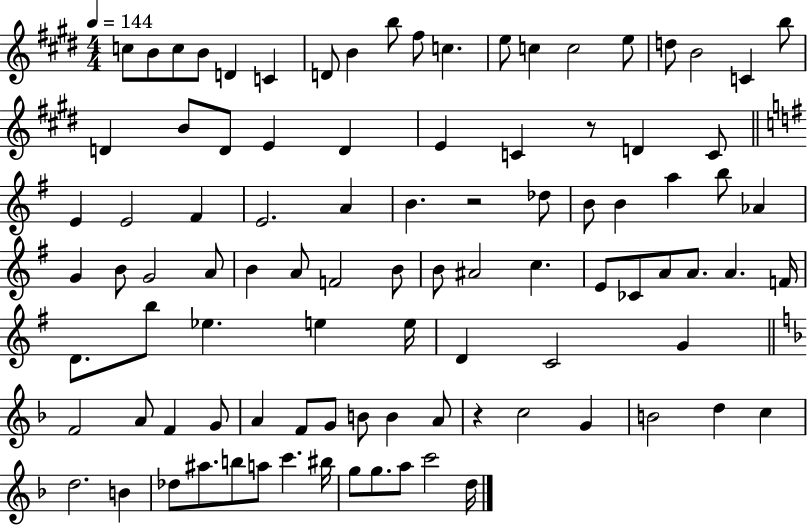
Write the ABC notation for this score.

X:1
T:
M:4/4
L:1/8
Q:1/4=144
K:E
=c B =c B =D2 =C2 | =D B2 b f =c3 | e =c2 =c4 e | =d B4 =C2 b |
=D2 B =D E2 =D2 | E2 =C2 z =D2 =C ||
K:G
E2 E4 F2 | E6 A2 | B3 z4 _d | B B2 a2 b _A2 |
G2 B G4 A | B2 A =F4 B | B ^A4 c3 | E _C A A3/2 A3 =F/2 |
D3/2 b _e3 =e2 =e/2 | D2 C4 G2 ||
K:F
F4 A F2 G | A2 F G =B =B2 A | z2 c4 G2 | =B4 d2 c2 |
d6 =B2 | _d ^a3/2 =b =a c'3 ^b/2 | g g3/2 a c'4 d/2 |]